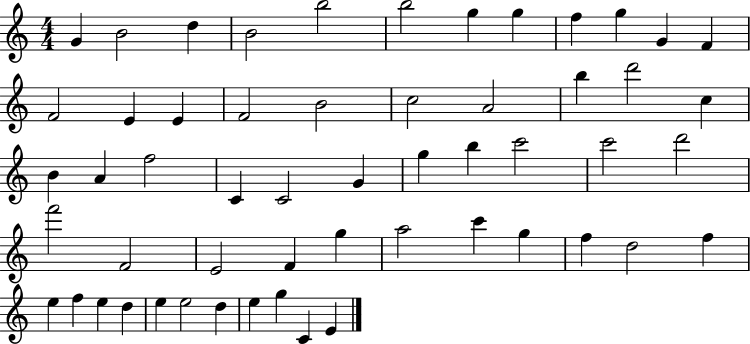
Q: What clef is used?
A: treble